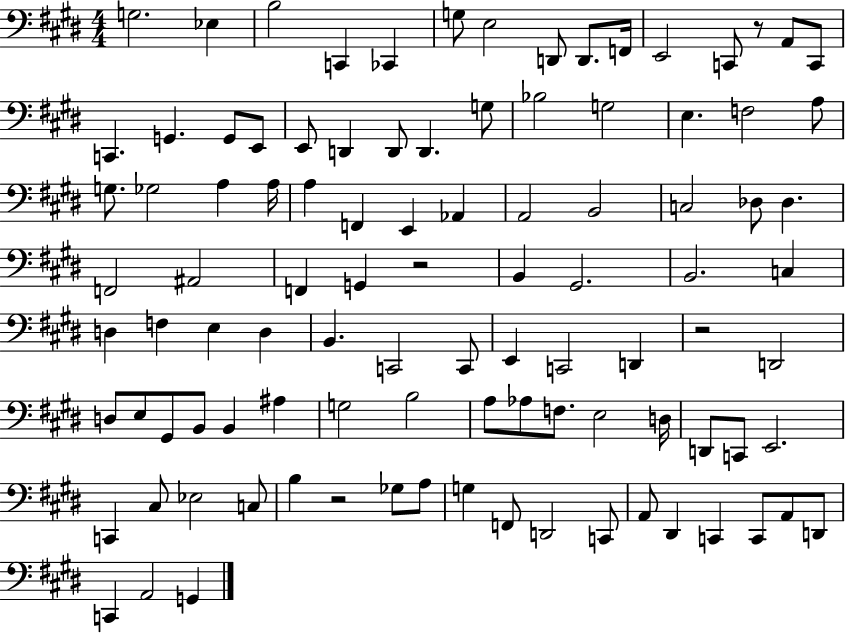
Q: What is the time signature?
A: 4/4